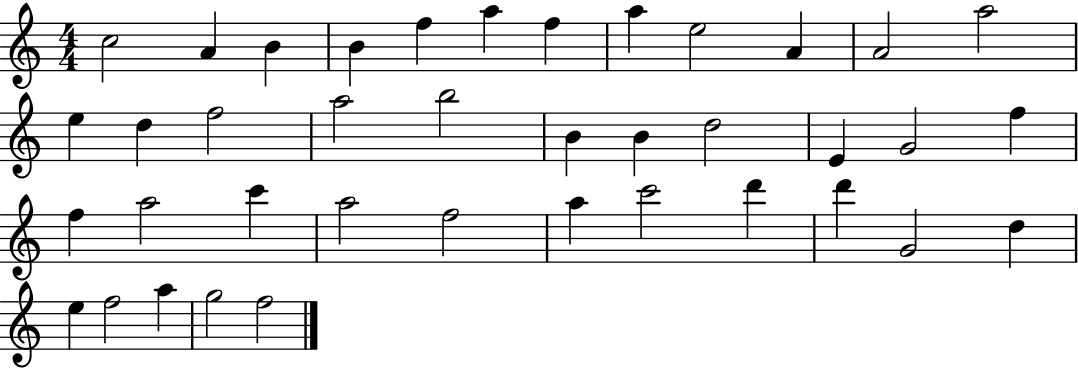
{
  \clef treble
  \numericTimeSignature
  \time 4/4
  \key c \major
  c''2 a'4 b'4 | b'4 f''4 a''4 f''4 | a''4 e''2 a'4 | a'2 a''2 | \break e''4 d''4 f''2 | a''2 b''2 | b'4 b'4 d''2 | e'4 g'2 f''4 | \break f''4 a''2 c'''4 | a''2 f''2 | a''4 c'''2 d'''4 | d'''4 g'2 d''4 | \break e''4 f''2 a''4 | g''2 f''2 | \bar "|."
}